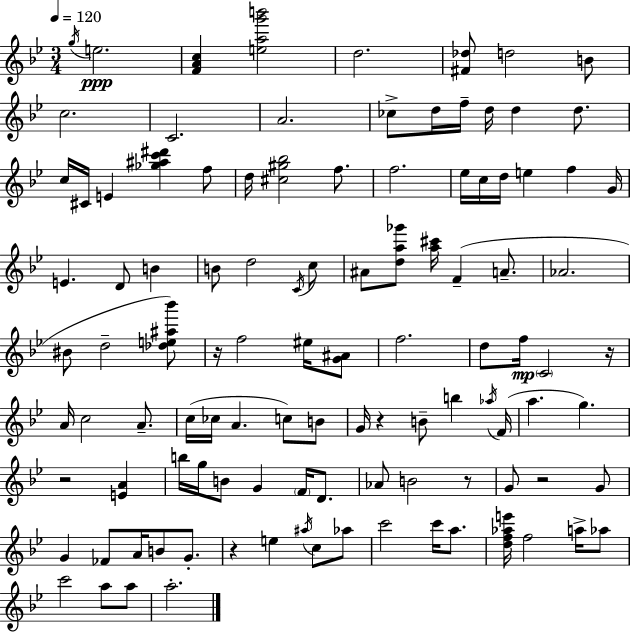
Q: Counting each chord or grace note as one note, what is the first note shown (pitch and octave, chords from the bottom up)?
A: G5